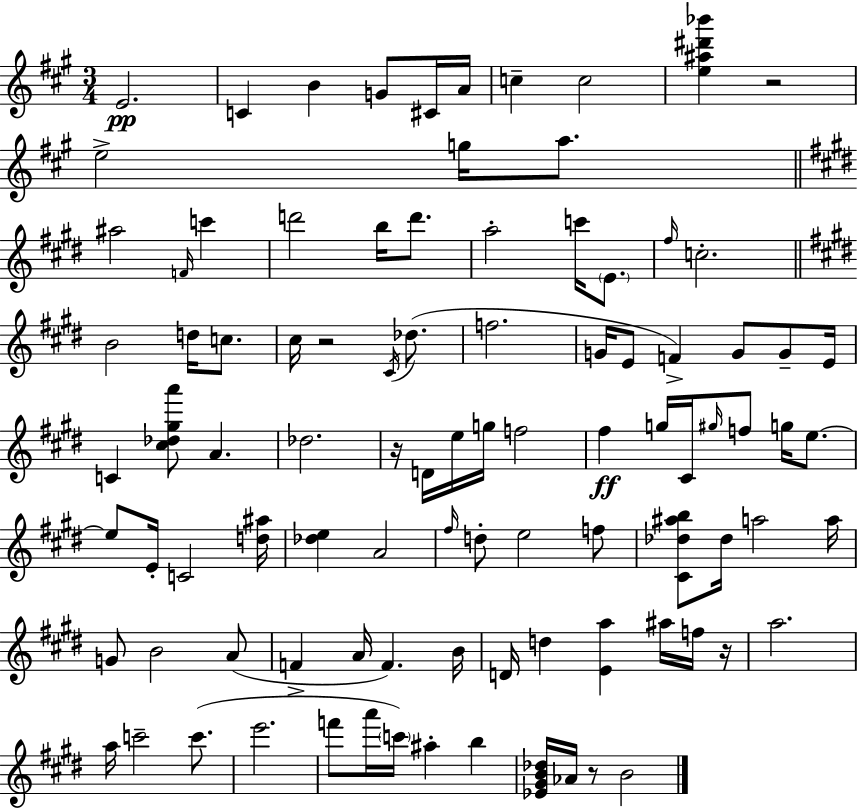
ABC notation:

X:1
T:
M:3/4
L:1/8
K:A
!pp!E6 | =C2 B2 =G ^C/2 A/2 | !tenuto!=c2 =c4 | [e^a^d'_b']2 z4 |
!accent!e4 =g/2 a3/2 ||
K:E
^a4 {=F/2} =c'2 | =d'4 b/2 =d'3/2 | .a4 =c'/2 E3/2 | {f/2} .=c6 ||
K:E
B4 =d/2 =c3/2 | c/2 z4 {/C/2} (_d3/2 | =f6 | =G/2 E !accent!=F2) =G !tenuto!=G E/2 |
=C2 [^c_dga'] A3 | _d6 | z/2 =D/2 e/2 =g/2 =f4 | !ff!f2 =g/2 C/2 {^g/2} =f =g/2 e3/2- |
e .E/2 =C4 [=d^a]/2 | [_de]2 A4 | {f/2} .=d e4 =f | [C_d^ab] _d/2 =a4 =a/2 |
=G B4 (A | !accent!=F2 A/2 =F3) B/2 | =D/2 =d2 [Ea]2 ^a/2 =f/2 z/2 | a6 |
a/2 !tenuto!=c'4 (=c'3/2 | e'6 | =f' a'/2 =c'/2) .^a2 b2 | [_EGB_d]/2 _A/2 z B4 |]